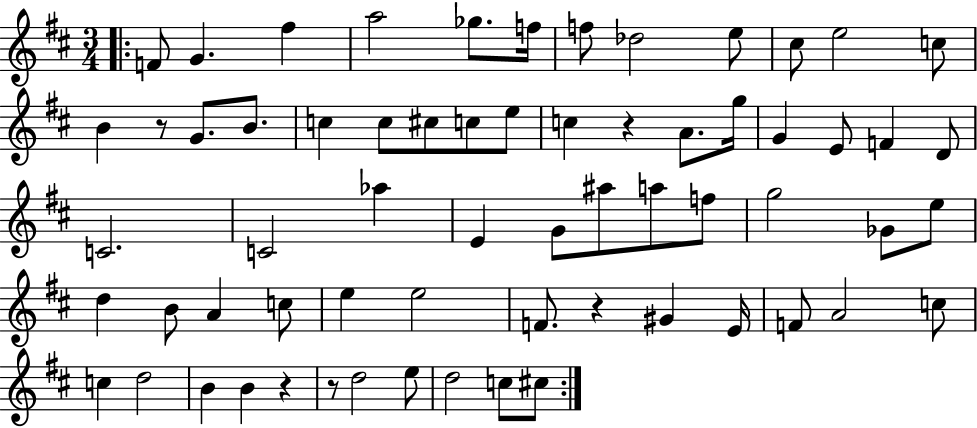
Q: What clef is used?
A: treble